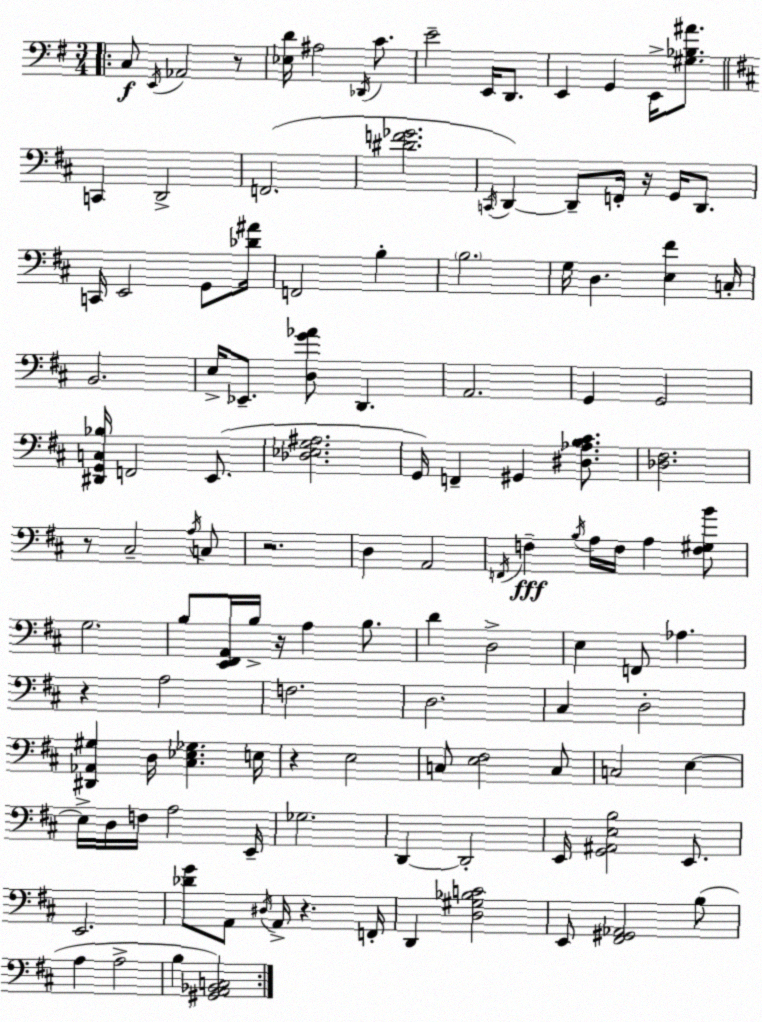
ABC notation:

X:1
T:
M:3/4
L:1/8
K:Em clef=bass
|: !f!C, {/E,,/2} _A,,4 z | [_E,D]/2 ^A,4 {/_D,,/2} C3/2 | !tenuto!E4 E,,/2 D,,3/2 | E,,2 G,,2 !accent!E,,/2 [^G,_B,^A]3/2 ||
K:D clef=bass
=C,,2 !accent!D,,4 | (=F,,6 | [^D=F_G]6 | {/=C,,/2} D,,2-) !tenuto!D,, .=F,,/2 z/2 G,,/2 D,,3/2 |
=C,,/2 E,,4 G,, [_D^A]/2 | =F,,4 .B,2 | B,6 | G,/2 D,3 [E,F]2 .=C,/2 |
B,,6 | !accent!E,/2 !tenuto!_E,,3/2 [D,G_A] D,,3 | A,,6 | G,,2 G,,4 |
[^D,,G,,=C,_B,]/2 =F,,4 (E,,3/2 | [_D,_E,G,^A,]6 | G,,/2) !tenuto!=F,,2 ^G,,2 [^D,_A,B,C]3/2 | [_D,F,]6 |
z !tenuto!C,4 {/A,/2} =C, | z6 | D,2 A,,4 | {/=F,,/2} !fff!!tenuto!=F,2 {/B,/2} A,/2 =F,/2 A,2 [=F,^G,B] |
G,6 | B, [E,,F,,A,,]/2 !accent!B,/2 z/2 A,2 B,3/2 | D2 !accent!D,4 | E,2 =F,, _A,3 |
z2 A,4 | =F,6 | D,6 | C,2 .D,4 |
[^D,,_A,,^G,]2 =D,/2 [C,_E,_G,]3 =E,/2 | z2 E,4 | =C, [E,F,]4 =C, | =C,4 E,2- |
!accent!E,/2 D,/2 =F,/2 A,4 !tenuto!E,,/2 | _G,6 | D,,2- .D,,4 | E,,/2 [G,,^A,,E,B,]4 E,,3/2 |
E,,6 | [_DG] A,, {/^D,/2} !accent!A,,/2 z3 .=F,,/2 | D,,2 [D,^G,_B,=C]4 | E,, [F,,^G,,_A,,]4 (B, |
A,2 !accent!A,4 | B,2 [^G,,A,,_B,,=C,]4) :|